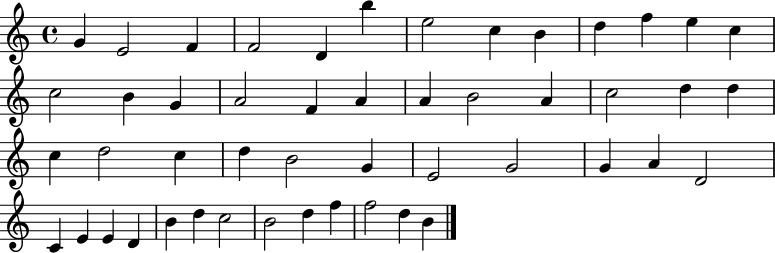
G4/q E4/h F4/q F4/h D4/q B5/q E5/h C5/q B4/q D5/q F5/q E5/q C5/q C5/h B4/q G4/q A4/h F4/q A4/q A4/q B4/h A4/q C5/h D5/q D5/q C5/q D5/h C5/q D5/q B4/h G4/q E4/h G4/h G4/q A4/q D4/h C4/q E4/q E4/q D4/q B4/q D5/q C5/h B4/h D5/q F5/q F5/h D5/q B4/q